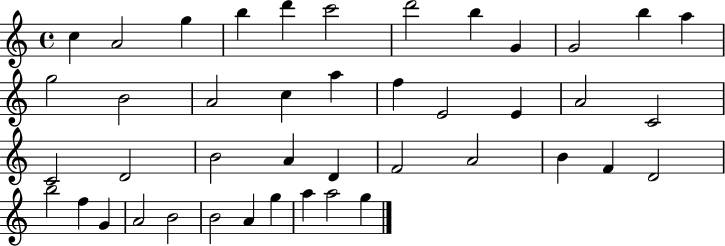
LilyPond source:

{
  \clef treble
  \time 4/4
  \defaultTimeSignature
  \key c \major
  c''4 a'2 g''4 | b''4 d'''4 c'''2 | d'''2 b''4 g'4 | g'2 b''4 a''4 | \break g''2 b'2 | a'2 c''4 a''4 | f''4 e'2 e'4 | a'2 c'2 | \break c'2 d'2 | b'2 a'4 d'4 | f'2 a'2 | b'4 f'4 d'2 | \break b''2 f''4 g'4 | a'2 b'2 | b'2 a'4 g''4 | a''4 a''2 g''4 | \break \bar "|."
}